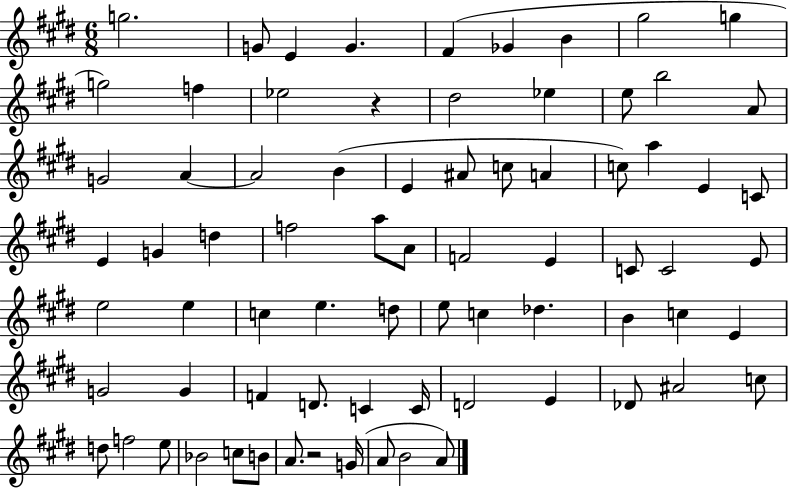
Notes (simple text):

G5/h. G4/e E4/q G4/q. F#4/q Gb4/q B4/q G#5/h G5/q G5/h F5/q Eb5/h R/q D#5/h Eb5/q E5/e B5/h A4/e G4/h A4/q A4/h B4/q E4/q A#4/e C5/e A4/q C5/e A5/q E4/q C4/e E4/q G4/q D5/q F5/h A5/e A4/e F4/h E4/q C4/e C4/h E4/e E5/h E5/q C5/q E5/q. D5/e E5/e C5/q Db5/q. B4/q C5/q E4/q G4/h G4/q F4/q D4/e. C4/q C4/s D4/h E4/q Db4/e A#4/h C5/e D5/e F5/h E5/e Bb4/h C5/e B4/e A4/e. R/h G4/s A4/e B4/h A4/e